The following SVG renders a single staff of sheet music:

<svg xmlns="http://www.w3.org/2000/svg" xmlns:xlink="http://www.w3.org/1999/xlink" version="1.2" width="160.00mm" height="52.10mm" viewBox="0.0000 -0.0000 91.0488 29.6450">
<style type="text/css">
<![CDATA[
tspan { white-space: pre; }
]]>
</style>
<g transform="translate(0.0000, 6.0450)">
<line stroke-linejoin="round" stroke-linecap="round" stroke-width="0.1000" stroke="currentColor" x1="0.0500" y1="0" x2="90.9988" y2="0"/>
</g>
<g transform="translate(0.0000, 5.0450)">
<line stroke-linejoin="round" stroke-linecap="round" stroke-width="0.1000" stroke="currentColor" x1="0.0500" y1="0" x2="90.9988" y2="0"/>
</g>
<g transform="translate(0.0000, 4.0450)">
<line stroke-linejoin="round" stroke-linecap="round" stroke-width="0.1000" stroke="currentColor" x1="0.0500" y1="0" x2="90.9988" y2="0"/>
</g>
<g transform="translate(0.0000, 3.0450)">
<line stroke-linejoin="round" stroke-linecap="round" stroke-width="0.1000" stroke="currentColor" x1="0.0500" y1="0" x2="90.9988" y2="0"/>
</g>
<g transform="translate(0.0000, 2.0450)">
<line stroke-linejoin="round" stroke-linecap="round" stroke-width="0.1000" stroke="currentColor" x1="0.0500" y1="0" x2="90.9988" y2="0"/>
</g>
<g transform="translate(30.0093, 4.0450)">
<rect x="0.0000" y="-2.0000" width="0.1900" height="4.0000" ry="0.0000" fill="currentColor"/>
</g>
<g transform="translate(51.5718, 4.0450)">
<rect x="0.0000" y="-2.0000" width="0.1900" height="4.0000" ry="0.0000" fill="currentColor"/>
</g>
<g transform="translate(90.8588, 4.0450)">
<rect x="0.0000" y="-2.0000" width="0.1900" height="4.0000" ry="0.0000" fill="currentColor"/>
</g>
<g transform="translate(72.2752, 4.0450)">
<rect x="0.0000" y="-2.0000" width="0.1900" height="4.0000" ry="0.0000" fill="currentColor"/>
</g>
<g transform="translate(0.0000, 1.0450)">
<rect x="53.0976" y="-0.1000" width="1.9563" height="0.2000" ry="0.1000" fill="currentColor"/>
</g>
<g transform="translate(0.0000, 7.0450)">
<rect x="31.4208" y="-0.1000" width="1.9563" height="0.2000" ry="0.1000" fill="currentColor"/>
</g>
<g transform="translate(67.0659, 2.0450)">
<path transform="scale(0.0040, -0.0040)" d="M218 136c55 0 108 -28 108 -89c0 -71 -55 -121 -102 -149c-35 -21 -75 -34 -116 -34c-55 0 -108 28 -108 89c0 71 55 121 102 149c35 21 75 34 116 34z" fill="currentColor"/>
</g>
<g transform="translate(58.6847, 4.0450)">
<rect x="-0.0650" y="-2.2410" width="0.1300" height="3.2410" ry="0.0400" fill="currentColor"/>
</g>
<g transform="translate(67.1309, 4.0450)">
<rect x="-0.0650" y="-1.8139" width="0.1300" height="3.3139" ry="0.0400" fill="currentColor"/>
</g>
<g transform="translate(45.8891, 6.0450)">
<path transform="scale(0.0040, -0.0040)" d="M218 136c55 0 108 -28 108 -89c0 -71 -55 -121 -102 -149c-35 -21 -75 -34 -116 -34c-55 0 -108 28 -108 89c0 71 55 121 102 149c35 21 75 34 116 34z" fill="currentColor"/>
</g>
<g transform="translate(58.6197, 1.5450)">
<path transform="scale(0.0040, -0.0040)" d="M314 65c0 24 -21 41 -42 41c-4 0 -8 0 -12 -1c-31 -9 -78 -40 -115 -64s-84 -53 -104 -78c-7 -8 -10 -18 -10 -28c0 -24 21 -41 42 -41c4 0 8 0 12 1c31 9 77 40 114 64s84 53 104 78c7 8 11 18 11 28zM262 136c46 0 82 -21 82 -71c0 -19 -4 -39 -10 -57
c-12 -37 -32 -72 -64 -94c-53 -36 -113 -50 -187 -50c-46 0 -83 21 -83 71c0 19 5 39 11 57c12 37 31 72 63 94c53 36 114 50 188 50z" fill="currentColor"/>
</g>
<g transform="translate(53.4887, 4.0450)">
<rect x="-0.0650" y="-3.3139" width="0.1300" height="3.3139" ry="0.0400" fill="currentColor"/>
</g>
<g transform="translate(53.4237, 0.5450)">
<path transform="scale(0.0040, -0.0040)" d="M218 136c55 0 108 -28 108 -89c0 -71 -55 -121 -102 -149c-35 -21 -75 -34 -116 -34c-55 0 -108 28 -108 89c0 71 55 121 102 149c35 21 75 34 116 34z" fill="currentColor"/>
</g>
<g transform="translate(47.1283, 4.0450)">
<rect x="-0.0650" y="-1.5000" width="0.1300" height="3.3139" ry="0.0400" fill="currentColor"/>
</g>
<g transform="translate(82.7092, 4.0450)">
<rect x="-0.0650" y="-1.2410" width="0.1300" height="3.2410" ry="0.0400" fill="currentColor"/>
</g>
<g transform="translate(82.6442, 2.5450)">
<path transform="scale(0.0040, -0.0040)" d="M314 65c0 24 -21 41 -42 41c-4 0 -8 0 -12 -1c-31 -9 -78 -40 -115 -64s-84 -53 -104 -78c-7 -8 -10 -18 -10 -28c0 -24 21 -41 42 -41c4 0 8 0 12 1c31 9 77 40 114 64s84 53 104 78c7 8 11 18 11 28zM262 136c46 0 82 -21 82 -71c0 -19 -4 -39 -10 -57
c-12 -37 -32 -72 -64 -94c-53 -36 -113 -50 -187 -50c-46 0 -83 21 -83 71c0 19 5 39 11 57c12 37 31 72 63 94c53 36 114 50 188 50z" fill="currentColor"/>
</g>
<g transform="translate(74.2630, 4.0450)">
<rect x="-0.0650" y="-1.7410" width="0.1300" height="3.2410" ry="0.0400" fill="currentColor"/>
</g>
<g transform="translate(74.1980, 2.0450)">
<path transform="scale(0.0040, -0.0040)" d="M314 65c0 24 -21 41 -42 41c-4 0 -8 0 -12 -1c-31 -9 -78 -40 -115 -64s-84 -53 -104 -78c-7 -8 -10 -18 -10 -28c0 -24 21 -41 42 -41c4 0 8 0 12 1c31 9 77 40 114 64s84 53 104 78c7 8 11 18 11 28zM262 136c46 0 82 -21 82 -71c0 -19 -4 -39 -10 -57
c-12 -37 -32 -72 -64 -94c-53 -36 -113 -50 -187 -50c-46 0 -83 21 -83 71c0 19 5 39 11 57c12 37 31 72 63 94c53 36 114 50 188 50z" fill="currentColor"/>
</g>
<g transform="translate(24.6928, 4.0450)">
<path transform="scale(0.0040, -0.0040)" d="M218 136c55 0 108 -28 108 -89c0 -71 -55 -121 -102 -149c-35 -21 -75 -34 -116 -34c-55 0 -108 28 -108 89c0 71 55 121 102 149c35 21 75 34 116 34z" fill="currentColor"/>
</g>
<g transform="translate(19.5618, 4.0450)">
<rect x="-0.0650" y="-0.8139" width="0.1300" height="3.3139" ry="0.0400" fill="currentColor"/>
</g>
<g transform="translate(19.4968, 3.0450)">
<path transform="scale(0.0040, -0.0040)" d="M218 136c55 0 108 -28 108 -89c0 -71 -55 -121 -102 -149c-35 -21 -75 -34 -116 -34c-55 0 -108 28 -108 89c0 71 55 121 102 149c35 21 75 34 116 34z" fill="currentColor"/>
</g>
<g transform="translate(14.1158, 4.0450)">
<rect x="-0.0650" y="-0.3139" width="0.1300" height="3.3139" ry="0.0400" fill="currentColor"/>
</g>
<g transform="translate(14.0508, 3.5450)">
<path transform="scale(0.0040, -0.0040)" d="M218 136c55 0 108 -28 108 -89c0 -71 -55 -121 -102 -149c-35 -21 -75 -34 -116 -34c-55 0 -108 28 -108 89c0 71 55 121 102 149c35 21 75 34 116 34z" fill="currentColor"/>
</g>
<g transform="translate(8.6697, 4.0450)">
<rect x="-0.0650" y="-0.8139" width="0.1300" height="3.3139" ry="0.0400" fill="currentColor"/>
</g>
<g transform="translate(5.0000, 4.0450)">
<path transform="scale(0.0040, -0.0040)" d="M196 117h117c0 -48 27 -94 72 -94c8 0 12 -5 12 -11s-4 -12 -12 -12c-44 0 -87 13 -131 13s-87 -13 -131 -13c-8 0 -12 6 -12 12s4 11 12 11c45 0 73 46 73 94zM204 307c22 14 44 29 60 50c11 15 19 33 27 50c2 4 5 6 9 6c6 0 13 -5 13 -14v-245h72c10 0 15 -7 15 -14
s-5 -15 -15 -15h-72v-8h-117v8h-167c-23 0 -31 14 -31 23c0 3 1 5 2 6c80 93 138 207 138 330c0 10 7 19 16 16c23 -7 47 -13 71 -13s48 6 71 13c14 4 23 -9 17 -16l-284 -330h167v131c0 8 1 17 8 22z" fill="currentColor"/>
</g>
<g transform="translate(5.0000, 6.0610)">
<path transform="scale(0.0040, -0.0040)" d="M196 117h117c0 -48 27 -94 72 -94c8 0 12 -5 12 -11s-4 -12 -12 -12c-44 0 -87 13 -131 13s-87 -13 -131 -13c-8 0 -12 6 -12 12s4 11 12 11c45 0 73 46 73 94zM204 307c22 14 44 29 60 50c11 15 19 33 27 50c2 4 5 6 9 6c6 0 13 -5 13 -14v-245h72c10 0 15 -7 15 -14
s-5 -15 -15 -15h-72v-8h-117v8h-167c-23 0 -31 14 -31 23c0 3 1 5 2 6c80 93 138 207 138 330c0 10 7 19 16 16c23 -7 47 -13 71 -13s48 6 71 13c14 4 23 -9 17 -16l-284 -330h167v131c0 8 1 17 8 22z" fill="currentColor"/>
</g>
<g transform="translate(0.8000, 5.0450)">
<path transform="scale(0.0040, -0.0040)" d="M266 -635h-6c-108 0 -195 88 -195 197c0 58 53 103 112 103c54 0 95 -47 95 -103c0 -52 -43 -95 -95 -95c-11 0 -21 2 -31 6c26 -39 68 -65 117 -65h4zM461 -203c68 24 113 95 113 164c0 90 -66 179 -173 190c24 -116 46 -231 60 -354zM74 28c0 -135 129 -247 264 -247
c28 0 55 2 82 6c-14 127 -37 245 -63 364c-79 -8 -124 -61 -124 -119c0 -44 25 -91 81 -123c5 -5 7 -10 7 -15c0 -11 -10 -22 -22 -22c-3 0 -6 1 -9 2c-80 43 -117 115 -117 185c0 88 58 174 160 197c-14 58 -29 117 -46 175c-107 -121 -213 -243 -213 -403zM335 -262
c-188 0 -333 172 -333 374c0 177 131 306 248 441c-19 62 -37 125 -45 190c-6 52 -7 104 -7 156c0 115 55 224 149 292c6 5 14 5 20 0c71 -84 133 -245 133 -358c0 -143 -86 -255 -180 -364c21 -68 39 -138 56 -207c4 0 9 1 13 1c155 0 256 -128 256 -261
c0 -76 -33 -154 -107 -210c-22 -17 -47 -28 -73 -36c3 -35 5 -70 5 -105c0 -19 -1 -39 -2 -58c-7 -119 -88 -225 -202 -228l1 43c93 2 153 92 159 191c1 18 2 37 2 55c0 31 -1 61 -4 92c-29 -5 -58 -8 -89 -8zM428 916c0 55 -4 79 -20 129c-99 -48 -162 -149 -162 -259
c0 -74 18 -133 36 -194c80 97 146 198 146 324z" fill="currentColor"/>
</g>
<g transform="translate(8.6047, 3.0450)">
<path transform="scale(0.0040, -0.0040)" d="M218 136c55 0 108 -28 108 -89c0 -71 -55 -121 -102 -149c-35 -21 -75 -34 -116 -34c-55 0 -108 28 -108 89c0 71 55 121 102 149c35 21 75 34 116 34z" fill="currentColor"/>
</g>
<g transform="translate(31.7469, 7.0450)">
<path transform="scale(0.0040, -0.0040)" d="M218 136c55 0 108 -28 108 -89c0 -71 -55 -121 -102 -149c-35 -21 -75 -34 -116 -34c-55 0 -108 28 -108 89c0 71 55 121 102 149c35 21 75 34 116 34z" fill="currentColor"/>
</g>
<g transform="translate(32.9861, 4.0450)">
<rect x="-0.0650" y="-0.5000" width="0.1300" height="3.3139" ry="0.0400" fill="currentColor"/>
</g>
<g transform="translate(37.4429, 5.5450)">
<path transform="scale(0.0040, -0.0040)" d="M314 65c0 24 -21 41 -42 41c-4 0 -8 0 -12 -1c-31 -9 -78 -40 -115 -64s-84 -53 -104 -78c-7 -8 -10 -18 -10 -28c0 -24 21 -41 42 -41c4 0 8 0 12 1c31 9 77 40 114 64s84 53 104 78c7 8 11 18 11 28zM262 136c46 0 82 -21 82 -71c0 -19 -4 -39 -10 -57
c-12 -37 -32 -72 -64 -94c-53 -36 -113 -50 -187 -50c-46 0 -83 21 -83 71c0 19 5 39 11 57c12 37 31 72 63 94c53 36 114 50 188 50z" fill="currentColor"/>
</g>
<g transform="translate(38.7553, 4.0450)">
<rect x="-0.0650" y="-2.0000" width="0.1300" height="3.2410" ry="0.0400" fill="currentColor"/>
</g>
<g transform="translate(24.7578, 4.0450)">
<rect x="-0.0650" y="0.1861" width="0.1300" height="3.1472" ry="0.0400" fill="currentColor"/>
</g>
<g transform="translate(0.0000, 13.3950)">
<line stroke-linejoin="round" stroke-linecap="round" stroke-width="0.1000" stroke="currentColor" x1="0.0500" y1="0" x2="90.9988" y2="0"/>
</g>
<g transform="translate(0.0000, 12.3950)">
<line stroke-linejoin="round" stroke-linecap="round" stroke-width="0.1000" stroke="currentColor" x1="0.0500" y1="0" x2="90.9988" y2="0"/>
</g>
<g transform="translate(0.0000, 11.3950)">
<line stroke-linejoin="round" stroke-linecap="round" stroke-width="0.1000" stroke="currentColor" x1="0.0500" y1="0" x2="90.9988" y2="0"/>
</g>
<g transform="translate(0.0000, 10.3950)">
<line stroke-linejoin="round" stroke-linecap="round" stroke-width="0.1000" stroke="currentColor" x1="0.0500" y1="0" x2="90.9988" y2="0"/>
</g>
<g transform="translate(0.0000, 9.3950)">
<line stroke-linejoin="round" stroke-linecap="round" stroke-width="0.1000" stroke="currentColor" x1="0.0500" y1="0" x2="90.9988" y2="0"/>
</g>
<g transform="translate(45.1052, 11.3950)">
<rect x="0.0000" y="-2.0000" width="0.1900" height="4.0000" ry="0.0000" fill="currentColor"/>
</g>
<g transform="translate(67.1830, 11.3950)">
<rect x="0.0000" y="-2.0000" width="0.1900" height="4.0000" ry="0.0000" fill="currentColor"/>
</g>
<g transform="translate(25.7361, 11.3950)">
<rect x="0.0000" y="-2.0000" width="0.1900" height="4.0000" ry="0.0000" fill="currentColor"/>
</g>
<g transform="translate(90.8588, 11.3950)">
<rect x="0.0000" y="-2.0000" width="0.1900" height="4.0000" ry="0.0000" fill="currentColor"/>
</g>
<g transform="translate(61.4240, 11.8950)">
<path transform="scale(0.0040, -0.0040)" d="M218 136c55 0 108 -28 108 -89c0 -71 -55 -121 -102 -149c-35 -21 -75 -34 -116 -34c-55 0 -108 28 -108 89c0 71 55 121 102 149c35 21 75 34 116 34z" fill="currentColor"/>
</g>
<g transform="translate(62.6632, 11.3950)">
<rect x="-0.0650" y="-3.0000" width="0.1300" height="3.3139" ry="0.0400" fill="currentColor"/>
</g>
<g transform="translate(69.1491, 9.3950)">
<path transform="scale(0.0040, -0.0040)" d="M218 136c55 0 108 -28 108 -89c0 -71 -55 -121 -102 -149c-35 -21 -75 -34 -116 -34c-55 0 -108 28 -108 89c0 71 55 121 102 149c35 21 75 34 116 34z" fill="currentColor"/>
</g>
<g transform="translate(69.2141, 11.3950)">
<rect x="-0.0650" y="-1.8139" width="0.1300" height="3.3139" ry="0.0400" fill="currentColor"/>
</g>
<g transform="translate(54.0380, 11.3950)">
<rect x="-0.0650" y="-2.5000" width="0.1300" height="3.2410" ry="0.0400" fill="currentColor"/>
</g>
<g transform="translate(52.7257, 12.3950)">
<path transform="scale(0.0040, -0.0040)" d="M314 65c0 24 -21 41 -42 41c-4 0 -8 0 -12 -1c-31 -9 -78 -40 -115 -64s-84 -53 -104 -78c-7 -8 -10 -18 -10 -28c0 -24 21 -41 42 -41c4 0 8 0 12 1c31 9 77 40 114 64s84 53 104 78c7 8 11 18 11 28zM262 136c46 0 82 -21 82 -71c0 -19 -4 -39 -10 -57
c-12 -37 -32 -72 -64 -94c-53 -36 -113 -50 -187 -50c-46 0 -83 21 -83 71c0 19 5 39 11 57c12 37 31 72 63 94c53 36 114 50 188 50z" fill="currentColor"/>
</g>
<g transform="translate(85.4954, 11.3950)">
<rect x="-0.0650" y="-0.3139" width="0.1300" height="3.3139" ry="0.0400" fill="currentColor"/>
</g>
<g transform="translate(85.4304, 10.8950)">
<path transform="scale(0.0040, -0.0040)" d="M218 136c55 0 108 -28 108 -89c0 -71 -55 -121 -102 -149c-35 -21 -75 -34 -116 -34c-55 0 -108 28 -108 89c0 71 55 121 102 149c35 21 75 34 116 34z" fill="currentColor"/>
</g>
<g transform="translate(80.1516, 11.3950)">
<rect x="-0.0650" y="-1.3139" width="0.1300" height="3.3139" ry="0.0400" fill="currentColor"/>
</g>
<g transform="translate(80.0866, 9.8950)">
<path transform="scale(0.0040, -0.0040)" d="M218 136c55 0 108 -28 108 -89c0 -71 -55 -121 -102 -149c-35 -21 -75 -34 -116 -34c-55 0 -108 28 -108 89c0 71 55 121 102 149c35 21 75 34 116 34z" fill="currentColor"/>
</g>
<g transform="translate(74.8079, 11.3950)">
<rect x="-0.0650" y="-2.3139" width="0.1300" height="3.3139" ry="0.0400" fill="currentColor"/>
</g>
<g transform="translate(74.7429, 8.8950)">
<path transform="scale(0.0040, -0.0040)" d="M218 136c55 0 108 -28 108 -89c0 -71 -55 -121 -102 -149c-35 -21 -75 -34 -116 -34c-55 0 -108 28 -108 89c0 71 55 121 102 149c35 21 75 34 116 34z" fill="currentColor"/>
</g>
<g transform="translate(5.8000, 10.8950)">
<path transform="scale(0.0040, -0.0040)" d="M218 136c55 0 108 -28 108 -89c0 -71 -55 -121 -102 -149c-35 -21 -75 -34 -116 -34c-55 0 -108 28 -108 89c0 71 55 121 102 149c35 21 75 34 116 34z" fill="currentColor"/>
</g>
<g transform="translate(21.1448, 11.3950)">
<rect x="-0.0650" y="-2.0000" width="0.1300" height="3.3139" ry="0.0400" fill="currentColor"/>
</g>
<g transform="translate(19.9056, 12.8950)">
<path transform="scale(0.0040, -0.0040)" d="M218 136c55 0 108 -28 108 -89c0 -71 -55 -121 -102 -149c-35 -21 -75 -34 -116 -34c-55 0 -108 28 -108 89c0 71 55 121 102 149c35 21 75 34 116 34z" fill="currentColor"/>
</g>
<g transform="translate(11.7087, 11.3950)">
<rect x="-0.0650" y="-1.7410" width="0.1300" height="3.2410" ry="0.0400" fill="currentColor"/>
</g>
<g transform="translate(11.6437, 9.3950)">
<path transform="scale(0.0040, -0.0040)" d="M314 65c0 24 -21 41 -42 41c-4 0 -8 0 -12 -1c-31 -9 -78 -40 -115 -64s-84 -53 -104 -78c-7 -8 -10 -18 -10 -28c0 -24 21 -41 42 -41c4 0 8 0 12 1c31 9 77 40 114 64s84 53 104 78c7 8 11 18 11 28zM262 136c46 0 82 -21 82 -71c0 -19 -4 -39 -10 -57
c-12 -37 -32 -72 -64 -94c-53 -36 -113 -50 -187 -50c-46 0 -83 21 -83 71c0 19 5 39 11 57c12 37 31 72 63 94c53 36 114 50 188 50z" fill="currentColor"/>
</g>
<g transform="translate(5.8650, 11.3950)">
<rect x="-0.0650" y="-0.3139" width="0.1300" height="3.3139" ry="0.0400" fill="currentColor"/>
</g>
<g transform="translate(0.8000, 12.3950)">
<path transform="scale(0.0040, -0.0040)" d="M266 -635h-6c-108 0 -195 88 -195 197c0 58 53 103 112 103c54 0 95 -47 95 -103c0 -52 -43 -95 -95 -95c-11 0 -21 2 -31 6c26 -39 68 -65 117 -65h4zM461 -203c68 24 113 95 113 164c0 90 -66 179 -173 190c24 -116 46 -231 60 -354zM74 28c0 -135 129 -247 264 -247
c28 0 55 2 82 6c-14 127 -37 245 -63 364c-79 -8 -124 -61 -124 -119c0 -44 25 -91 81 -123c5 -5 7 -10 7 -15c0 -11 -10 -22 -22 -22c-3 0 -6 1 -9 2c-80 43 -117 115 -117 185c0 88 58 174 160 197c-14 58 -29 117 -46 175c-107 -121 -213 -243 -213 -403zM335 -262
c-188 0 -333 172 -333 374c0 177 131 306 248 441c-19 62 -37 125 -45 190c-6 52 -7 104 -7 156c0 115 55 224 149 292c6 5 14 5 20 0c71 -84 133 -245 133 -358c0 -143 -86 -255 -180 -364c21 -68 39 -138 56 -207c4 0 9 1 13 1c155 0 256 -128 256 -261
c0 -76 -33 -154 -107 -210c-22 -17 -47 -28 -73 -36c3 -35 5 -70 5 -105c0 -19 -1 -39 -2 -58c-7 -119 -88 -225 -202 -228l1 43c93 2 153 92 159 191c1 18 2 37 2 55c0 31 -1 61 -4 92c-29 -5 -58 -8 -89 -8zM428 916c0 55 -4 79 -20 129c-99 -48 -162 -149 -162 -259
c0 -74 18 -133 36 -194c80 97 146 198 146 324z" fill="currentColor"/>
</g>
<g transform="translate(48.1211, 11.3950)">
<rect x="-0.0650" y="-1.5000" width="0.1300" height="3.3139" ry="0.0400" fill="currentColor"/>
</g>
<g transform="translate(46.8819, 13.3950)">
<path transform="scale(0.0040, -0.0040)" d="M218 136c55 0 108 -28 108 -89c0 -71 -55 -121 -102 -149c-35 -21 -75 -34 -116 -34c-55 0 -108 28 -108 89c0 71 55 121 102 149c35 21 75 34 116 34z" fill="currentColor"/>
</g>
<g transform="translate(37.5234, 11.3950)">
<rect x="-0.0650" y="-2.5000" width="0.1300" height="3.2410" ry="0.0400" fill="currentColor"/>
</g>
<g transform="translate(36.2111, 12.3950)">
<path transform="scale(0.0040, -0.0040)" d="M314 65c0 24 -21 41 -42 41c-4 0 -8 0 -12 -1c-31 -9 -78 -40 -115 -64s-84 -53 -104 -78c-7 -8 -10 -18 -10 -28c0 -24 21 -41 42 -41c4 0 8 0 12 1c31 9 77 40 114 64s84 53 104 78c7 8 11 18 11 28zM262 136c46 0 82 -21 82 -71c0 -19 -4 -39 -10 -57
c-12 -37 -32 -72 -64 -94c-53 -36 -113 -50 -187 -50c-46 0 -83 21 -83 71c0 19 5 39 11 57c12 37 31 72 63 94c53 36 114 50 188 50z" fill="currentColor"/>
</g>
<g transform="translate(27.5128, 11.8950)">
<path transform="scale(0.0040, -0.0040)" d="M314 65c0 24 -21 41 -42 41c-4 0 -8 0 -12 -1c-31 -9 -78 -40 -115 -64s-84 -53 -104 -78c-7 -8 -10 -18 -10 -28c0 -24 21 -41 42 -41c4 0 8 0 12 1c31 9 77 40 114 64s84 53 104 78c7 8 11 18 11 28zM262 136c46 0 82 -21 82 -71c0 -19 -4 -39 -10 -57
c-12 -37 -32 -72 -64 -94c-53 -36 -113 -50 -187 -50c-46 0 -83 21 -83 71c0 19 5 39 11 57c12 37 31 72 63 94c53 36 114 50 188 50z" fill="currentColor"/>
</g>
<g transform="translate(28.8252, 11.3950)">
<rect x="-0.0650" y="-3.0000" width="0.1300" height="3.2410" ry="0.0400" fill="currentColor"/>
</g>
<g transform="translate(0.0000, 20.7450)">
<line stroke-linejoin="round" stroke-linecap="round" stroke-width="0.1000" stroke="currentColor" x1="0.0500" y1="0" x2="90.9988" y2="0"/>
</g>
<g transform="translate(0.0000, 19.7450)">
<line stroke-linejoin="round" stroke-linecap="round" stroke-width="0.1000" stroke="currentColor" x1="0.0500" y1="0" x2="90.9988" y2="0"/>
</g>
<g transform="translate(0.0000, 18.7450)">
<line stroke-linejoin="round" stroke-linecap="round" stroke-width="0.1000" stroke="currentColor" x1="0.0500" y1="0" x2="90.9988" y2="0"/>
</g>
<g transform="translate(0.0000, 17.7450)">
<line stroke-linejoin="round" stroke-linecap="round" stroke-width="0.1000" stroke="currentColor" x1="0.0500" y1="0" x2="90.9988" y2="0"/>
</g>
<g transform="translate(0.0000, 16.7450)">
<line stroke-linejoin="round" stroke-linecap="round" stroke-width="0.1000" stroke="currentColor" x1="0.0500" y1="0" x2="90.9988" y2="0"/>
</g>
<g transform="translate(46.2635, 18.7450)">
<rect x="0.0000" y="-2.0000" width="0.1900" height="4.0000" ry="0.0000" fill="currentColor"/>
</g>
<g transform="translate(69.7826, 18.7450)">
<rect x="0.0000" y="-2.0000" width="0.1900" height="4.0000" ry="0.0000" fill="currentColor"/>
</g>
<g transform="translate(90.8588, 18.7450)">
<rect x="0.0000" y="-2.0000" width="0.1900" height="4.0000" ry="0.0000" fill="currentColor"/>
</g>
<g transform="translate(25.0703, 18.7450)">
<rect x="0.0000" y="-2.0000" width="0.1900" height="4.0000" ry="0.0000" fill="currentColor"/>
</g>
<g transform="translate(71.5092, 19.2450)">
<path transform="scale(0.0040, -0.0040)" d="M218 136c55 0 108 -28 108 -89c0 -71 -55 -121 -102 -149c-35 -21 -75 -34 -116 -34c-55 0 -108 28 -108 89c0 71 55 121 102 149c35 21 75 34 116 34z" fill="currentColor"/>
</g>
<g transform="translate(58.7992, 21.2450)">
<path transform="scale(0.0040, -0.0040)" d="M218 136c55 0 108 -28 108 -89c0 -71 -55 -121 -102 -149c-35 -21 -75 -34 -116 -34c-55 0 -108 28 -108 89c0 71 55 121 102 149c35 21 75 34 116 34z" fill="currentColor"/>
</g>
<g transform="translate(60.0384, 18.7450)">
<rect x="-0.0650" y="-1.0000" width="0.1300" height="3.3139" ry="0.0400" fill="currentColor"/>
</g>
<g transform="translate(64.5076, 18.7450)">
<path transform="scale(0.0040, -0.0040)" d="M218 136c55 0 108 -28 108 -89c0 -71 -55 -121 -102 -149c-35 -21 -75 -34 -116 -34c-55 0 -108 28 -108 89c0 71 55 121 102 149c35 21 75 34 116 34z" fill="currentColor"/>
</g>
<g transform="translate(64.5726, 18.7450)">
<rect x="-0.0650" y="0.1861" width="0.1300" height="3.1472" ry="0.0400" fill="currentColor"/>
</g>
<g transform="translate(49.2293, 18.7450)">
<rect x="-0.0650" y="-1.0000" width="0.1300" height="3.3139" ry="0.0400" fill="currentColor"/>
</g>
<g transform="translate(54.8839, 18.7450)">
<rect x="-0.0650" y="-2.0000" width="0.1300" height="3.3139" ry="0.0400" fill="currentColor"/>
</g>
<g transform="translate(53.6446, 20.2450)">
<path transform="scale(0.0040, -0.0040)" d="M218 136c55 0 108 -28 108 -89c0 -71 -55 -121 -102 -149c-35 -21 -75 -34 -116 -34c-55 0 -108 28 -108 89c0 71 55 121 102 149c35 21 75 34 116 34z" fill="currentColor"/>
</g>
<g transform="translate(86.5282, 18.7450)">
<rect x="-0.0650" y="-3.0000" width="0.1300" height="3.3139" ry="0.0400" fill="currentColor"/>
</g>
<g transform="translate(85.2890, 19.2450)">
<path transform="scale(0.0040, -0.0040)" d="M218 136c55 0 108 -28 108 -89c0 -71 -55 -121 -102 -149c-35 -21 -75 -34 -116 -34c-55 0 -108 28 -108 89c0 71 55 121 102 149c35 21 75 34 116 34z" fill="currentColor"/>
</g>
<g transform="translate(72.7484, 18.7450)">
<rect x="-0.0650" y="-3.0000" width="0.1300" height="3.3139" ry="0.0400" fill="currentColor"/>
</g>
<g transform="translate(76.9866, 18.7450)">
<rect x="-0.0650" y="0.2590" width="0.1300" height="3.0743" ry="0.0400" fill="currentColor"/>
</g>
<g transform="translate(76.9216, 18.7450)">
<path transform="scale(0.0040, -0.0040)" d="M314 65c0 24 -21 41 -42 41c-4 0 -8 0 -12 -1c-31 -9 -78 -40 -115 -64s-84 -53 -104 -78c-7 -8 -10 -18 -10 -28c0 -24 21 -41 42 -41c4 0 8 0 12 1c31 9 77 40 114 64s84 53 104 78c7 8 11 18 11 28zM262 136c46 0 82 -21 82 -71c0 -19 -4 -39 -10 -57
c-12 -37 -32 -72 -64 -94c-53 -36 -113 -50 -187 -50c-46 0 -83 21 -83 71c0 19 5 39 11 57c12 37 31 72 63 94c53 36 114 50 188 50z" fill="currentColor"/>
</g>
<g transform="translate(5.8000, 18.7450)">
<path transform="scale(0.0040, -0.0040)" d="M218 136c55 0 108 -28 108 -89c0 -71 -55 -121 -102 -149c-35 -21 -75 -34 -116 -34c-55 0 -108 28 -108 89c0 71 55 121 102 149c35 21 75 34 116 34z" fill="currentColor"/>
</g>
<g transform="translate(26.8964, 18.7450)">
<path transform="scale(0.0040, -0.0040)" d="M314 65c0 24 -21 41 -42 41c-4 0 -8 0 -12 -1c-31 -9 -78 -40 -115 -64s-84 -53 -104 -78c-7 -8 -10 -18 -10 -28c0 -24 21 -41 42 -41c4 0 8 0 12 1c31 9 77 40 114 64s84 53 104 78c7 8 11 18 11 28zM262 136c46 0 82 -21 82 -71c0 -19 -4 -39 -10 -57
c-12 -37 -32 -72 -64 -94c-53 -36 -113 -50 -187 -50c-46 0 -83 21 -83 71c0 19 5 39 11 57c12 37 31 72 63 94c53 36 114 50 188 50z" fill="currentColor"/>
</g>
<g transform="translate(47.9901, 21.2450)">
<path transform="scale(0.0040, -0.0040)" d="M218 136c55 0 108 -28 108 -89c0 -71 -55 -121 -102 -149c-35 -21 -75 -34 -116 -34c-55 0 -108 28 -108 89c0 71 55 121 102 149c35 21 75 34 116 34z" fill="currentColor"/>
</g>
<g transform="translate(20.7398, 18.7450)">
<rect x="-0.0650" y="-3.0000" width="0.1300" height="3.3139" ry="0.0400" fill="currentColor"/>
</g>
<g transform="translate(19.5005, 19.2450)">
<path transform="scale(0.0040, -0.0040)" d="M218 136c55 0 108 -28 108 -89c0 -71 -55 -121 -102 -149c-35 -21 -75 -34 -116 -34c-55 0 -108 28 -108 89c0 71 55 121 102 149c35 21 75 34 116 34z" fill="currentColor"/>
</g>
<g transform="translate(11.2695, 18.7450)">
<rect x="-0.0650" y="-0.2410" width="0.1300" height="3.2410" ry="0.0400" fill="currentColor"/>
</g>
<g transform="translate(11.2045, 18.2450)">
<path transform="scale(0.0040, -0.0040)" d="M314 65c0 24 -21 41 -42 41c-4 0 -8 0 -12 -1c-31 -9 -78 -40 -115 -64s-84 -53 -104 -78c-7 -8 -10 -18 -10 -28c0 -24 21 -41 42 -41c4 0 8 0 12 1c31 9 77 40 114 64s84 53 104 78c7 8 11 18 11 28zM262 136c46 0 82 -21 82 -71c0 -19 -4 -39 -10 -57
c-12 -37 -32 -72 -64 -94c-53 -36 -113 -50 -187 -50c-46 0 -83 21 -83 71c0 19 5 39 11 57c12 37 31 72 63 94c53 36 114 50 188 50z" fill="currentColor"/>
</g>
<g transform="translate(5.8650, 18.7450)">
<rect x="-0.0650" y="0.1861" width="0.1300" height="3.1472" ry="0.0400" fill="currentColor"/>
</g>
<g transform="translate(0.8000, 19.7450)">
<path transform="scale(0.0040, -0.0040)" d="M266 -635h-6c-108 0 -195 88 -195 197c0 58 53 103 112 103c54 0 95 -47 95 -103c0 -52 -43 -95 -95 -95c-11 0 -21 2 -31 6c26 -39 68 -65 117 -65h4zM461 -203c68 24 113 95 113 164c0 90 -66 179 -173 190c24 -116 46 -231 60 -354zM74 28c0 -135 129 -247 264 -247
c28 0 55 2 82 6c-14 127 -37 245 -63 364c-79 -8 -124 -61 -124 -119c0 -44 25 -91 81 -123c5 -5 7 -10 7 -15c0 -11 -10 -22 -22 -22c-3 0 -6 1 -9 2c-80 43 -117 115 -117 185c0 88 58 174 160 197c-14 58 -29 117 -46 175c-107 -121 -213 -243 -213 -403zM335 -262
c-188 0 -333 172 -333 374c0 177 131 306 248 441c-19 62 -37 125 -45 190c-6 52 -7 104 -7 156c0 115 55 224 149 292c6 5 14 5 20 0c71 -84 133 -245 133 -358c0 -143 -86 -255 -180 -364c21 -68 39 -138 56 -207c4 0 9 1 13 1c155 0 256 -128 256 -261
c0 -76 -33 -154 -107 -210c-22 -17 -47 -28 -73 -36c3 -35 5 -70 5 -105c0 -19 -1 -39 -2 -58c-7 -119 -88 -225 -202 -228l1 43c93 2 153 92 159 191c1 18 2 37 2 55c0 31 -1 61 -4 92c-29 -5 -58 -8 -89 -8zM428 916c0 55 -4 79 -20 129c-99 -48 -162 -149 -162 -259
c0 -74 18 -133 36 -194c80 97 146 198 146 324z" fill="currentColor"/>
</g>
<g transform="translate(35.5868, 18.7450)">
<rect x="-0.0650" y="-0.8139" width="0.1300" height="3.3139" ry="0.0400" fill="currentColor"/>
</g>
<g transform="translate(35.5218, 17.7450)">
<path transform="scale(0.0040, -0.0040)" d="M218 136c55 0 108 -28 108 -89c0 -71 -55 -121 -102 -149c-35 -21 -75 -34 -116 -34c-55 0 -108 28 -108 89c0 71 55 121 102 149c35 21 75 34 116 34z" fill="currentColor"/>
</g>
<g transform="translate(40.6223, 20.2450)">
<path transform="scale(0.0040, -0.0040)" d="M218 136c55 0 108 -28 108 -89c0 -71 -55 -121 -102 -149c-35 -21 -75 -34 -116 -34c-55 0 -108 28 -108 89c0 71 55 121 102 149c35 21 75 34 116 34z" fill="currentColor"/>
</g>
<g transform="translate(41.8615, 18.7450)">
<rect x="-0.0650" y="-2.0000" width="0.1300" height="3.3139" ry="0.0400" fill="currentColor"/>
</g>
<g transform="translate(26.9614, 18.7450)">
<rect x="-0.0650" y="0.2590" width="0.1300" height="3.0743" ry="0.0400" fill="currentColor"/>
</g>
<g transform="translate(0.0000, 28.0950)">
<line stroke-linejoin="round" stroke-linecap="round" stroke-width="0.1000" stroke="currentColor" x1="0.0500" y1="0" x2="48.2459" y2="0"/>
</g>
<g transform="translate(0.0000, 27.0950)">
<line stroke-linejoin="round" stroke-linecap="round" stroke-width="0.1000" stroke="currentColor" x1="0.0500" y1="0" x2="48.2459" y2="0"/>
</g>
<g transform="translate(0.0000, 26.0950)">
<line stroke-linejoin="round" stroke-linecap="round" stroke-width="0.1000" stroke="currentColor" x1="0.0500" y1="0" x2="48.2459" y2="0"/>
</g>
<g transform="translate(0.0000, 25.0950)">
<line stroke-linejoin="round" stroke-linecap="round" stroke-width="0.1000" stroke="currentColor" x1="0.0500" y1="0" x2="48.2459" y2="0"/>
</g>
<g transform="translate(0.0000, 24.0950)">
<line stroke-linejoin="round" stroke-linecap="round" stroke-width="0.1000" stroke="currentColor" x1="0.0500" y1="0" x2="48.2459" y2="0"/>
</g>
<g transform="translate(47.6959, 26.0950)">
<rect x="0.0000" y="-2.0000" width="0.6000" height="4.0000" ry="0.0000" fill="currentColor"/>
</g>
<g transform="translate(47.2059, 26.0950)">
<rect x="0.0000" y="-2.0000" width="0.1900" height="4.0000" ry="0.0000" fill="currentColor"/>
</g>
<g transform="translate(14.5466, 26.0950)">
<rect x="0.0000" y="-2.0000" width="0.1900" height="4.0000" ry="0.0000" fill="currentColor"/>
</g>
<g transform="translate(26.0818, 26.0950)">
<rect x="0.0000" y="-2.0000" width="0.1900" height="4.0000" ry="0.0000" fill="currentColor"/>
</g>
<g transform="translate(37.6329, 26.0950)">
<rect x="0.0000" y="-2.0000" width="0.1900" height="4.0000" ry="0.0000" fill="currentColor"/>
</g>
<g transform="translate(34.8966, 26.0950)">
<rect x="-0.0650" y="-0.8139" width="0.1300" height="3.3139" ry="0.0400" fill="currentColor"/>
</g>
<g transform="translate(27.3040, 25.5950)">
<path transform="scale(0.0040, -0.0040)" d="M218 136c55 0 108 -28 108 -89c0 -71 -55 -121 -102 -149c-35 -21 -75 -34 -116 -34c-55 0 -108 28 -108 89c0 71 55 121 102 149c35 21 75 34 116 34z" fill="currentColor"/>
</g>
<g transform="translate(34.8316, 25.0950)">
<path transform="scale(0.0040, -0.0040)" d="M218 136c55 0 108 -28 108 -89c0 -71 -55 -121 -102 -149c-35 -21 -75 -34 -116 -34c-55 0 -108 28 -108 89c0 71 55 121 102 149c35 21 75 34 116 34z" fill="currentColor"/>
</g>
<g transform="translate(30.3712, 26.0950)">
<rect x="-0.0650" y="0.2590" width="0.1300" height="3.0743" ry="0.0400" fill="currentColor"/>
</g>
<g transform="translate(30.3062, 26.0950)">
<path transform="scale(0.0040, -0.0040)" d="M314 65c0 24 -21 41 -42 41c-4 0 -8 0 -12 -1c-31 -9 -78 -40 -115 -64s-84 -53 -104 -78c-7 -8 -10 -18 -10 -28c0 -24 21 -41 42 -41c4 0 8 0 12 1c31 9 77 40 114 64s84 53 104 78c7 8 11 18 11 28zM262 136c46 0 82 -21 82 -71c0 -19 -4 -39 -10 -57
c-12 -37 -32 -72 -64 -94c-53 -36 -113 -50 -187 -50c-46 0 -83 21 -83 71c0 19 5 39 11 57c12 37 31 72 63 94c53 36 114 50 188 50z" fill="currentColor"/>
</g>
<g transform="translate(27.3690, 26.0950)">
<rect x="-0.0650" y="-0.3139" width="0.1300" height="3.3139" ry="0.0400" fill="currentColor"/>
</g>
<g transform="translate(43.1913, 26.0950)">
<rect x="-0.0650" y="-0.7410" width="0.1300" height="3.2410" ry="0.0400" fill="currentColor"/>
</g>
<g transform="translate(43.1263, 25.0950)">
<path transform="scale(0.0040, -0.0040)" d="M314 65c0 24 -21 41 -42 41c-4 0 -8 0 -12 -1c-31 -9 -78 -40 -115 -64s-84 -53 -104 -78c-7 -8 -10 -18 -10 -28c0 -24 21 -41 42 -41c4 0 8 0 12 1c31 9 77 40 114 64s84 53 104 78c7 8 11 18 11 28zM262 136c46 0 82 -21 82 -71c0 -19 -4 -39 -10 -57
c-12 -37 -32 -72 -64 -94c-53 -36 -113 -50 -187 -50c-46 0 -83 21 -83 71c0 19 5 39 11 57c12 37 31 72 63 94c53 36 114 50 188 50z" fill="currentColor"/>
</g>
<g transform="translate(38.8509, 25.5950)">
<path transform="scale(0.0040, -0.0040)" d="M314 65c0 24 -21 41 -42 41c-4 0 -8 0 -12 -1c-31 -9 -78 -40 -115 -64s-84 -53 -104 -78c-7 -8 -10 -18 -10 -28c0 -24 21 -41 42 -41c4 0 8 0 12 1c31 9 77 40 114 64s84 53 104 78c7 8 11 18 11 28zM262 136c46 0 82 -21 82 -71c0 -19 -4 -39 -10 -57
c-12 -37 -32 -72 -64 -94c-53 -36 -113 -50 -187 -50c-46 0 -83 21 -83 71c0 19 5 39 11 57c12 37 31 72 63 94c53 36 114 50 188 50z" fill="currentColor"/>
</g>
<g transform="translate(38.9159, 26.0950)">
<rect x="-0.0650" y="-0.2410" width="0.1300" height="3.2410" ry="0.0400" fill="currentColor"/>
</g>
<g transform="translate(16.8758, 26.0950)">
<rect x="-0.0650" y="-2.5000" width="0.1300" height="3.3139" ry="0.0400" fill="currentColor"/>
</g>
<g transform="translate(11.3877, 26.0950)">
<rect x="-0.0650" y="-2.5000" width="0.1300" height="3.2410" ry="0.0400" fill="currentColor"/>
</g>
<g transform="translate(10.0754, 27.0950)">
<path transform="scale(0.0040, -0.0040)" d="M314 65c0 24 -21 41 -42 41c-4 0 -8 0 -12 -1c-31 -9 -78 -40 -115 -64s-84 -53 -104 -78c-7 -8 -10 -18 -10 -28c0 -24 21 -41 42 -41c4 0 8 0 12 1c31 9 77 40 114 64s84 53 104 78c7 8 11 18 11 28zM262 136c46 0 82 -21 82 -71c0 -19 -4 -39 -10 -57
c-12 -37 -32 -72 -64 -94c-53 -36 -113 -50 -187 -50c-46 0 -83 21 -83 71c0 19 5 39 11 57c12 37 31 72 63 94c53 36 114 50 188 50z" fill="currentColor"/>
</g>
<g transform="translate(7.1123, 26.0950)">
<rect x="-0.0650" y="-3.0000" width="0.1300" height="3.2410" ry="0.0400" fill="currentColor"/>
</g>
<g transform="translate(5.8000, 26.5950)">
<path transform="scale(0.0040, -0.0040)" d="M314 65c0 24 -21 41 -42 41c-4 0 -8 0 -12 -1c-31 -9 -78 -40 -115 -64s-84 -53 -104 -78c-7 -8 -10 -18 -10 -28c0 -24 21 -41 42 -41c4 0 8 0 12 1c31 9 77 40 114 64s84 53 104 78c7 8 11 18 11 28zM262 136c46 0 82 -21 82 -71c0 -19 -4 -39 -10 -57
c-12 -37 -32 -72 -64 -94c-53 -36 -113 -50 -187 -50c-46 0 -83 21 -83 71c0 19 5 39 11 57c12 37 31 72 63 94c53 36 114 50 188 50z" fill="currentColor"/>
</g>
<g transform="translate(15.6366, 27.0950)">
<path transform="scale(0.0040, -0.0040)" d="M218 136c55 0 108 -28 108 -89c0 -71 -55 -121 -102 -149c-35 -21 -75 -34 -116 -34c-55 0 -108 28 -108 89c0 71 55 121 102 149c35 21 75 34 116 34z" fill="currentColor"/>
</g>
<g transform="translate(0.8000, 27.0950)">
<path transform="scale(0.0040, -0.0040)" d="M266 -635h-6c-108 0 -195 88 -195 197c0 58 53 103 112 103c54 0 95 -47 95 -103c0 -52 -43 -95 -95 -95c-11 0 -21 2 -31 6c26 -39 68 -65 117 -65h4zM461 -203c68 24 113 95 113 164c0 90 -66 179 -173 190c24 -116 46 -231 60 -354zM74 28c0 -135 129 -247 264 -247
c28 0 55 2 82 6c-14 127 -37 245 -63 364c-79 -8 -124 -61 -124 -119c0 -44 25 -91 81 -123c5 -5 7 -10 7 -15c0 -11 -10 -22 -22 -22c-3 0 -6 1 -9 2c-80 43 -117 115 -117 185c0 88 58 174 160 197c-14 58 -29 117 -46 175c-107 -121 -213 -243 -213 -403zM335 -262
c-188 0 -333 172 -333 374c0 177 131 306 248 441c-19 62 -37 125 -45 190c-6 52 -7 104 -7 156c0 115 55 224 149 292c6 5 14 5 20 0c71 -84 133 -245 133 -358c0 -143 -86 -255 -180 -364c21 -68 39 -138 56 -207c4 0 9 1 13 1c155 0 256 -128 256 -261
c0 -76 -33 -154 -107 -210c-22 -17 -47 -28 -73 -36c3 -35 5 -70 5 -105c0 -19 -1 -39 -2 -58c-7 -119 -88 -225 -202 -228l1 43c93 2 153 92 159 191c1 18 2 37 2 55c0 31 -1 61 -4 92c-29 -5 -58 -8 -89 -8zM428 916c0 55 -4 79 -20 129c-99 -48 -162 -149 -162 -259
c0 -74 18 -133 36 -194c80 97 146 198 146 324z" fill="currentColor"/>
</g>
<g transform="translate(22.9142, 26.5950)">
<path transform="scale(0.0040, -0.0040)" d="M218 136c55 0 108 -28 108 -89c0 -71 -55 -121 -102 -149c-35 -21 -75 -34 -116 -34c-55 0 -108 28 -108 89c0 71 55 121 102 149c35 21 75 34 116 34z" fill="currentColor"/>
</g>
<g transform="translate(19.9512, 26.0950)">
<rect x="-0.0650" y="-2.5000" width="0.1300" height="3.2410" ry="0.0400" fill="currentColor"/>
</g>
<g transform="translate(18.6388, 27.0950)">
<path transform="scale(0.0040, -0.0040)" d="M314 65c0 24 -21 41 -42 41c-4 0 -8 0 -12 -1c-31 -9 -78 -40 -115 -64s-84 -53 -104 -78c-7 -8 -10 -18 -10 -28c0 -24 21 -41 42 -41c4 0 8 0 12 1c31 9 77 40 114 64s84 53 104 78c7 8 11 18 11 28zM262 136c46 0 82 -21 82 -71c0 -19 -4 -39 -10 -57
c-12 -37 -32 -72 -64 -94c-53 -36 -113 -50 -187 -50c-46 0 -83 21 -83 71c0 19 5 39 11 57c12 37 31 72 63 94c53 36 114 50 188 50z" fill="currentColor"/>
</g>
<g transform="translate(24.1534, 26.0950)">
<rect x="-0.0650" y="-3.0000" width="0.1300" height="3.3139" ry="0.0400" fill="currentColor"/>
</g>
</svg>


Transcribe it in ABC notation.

X:1
T:
M:4/4
L:1/8
K:C
d2 c2 d2 B2 | C2 F4 E2 | b2 g4 f2 | f4 e4 |
c2 f4 F2 | A4 G4 | E2 G4 A2 | f2 g2 e2 c2 |
B2 c4 A2 | B4 d2 F2 | D2 F2 D2 B2 | A2 B4 A2 |
A4 G4 | G2 G4 A2 | c2 B4 d2 | c4 d4 |]